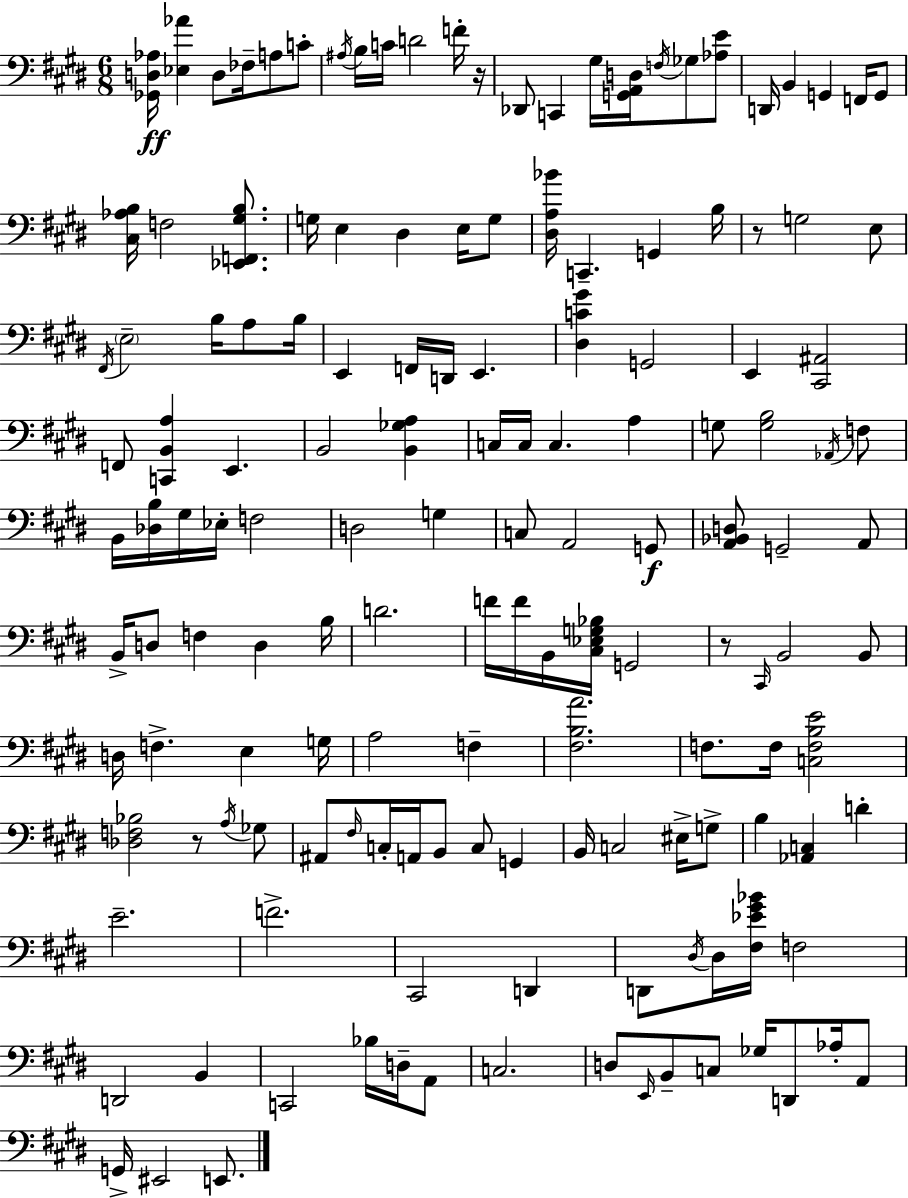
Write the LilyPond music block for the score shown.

{
  \clef bass
  \numericTimeSignature
  \time 6/8
  \key e \major
  <ges, d aes>16\ff <ees aes'>4 d8 fes16-- a8 c'8-. | \acciaccatura { ais16 } b16 c'16 d'2 f'16-. r16 | des,8 c,4 gis16 <g, a, d>16 \acciaccatura { f16 } ges8 <aes e'>8 | d,16 b,4 g,4 f,16 g,8 | \break <cis aes b>16 f2 <ees, f, gis b>8. | g16 e4 dis4 e16 g8 | <dis a bes'>16 c,4.-- g,4 b16 | r8 g2 e8 | \break \acciaccatura { fis,16 } \parenthesize e2-- b16 a8 b16 | e,4 f,16 d,16 e,4. | <dis c' gis'>4 g,2 | e,4 <cis, ais,>2 | \break f,8 <c, b, a>4 e,4. | b,2 <b, ges a>4 | c16 c16 c4. a4 | g8 <g b>2 \acciaccatura { aes,16 } f8 | \break b,16 <des b>16 gis16 ees16-. f2 | d2 g4 | c8 a,2 g,8\f | <a, bes, d>8 g,2-- a,8 | \break b,16-> d8 f4 d4 b16 | d'2. | f'16 f'16 b,16 <cis ees g bes>16 g,2 | r8 \grace { cis,16 } b,2 b,8 | \break d16 f4.-> e4 g16 | a2 f4-- | <fis b a'>2. | f8. f16 <c f b e'>2 | \break <des f bes>2 r8 \acciaccatura { a16 } ges8 | ais,8 \grace { fis16 } c16-. a,16 b,8 c8 g,4 | b,16 c2 eis16-> g8-> | b4 <aes, c>4 d'4-. | \break e'2.-- | f'2.-> | cis,2 d,4 | d,8 \acciaccatura { dis16 } dis16 <fis ees' gis' bes'>16 f2 | \break d,2 b,4 | c,2 bes16 d16-- a,8 | c2. | d8 \grace { e,16 } b,8-- c8 ges16 d,8 aes16-. a,8 | \break g,16-> eis,2 e,8. | \bar "|."
}